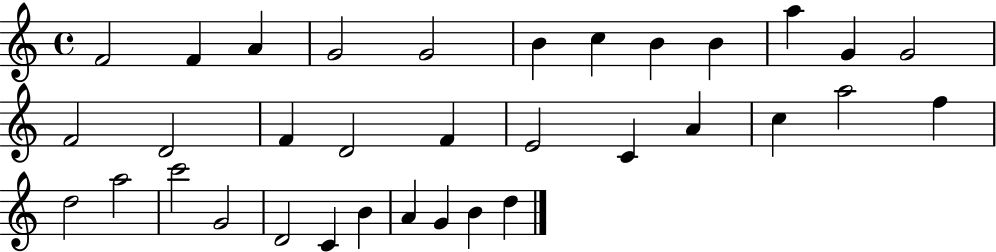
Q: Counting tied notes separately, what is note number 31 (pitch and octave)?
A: A4